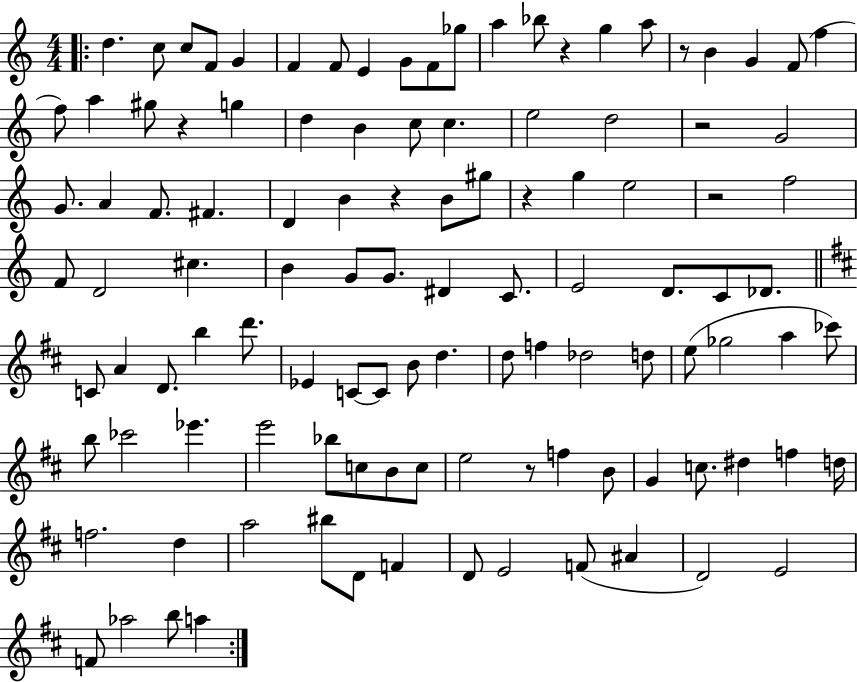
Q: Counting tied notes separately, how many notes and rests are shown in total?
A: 111